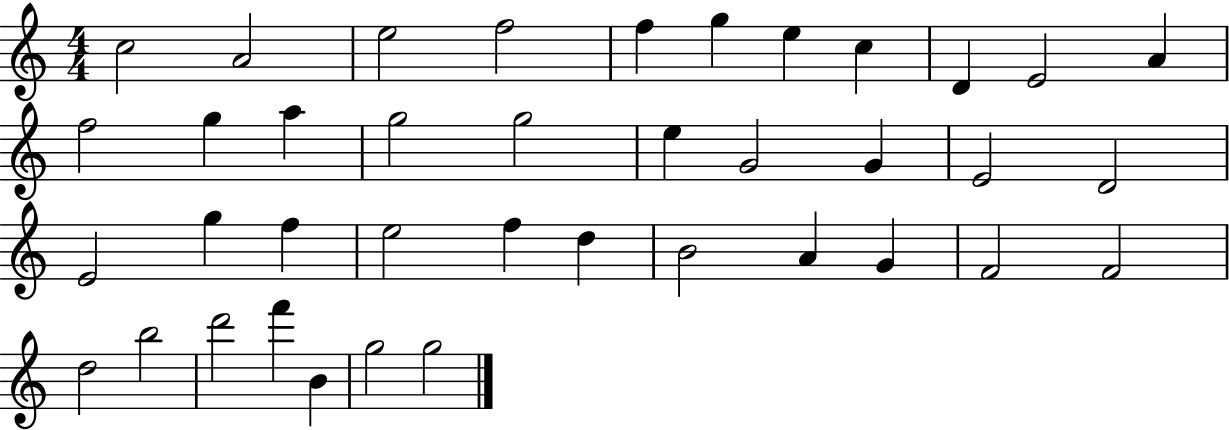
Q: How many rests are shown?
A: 0